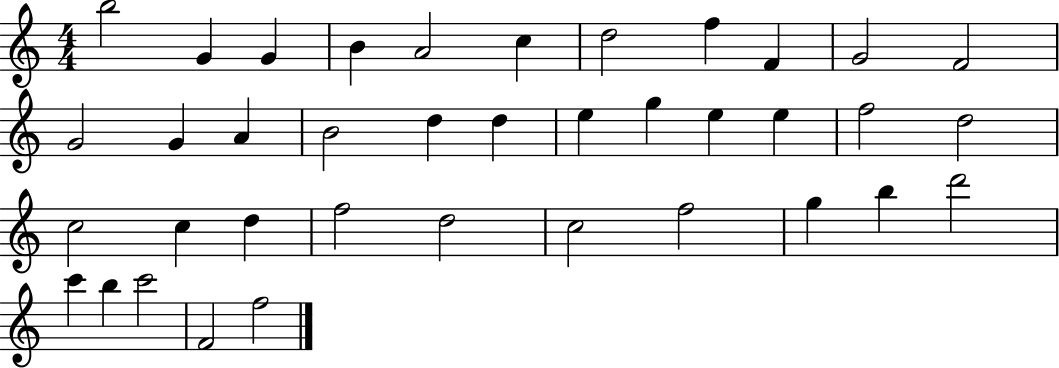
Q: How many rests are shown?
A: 0